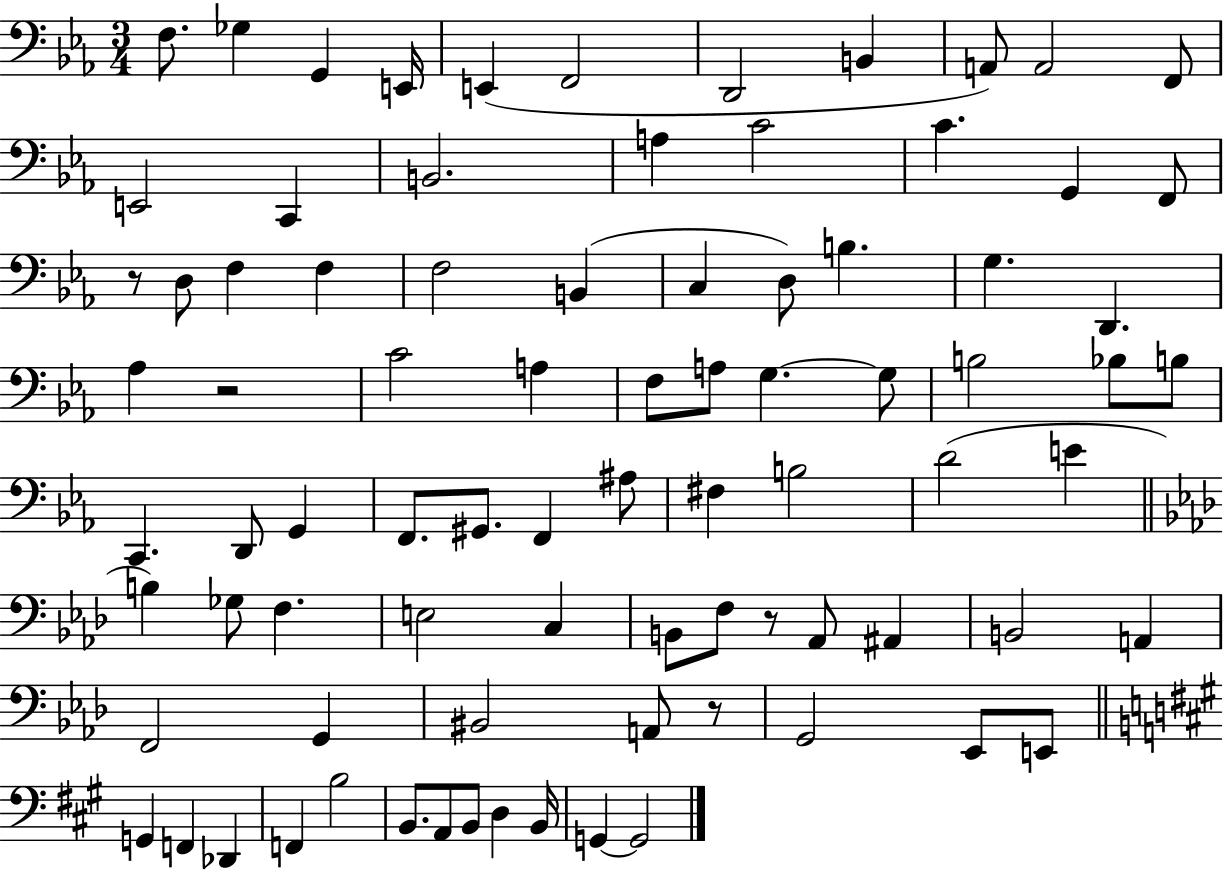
X:1
T:
M:3/4
L:1/8
K:Eb clef=bass
F,3/2 _G,2 =G,,2 =E,,/2 | (=E,,2 F,,4 | D,,4 =B,,2 | =A,,) =A,,4 F,, |
=E,,4 C,,2 | =B,,6 | =A,2 C4 | C3 G,,2 F,, |
z D, F,2 F,2 | F,4 (=B,,2 | C,2 D,) =B,3 | G,3 D,,3 |
A,2 z4 | C4 =A,2 | F, =A, G,3- G, | =B,4 _B, =B, |
C,,3 D,, G,,2 | F,,3/2 ^G,,3/2 F,,2 ^A, | ^F,2 =B,4 | (D4 =E2 ||
K:Ab clef=bass
=B,2) _G, F,3 | =E,4 C,2 | =B,, F, z A,, ^A,,2 | =B,,4 =A,,2 |
F,,4 G,,2 | ^B,,4 =A,, z | G,,4 E,, =E,, ||
K:A clef=bass
=G,,2 =F,,2 _D,,2 | =F,,2 B,4 | B,,3/2 A,, B,, D,2 B,,/2 | =G,,2- =G,,4 |]